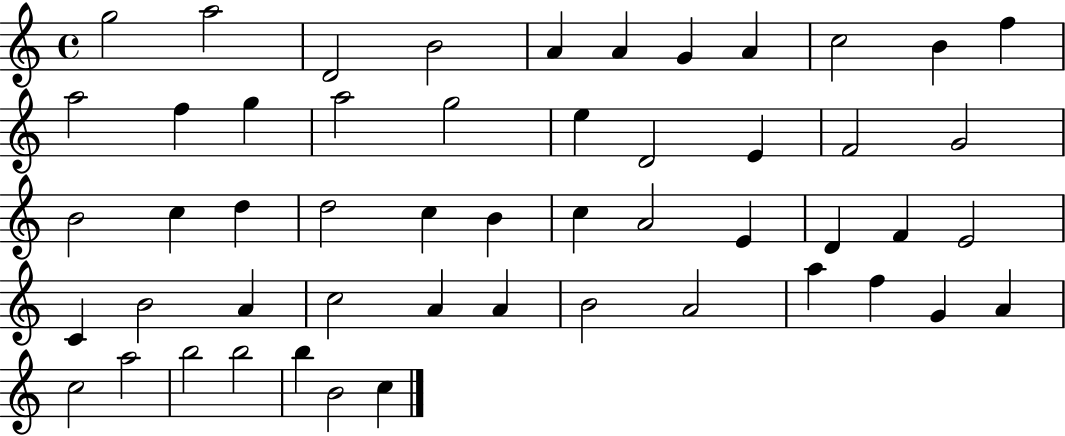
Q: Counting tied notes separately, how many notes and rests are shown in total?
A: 52